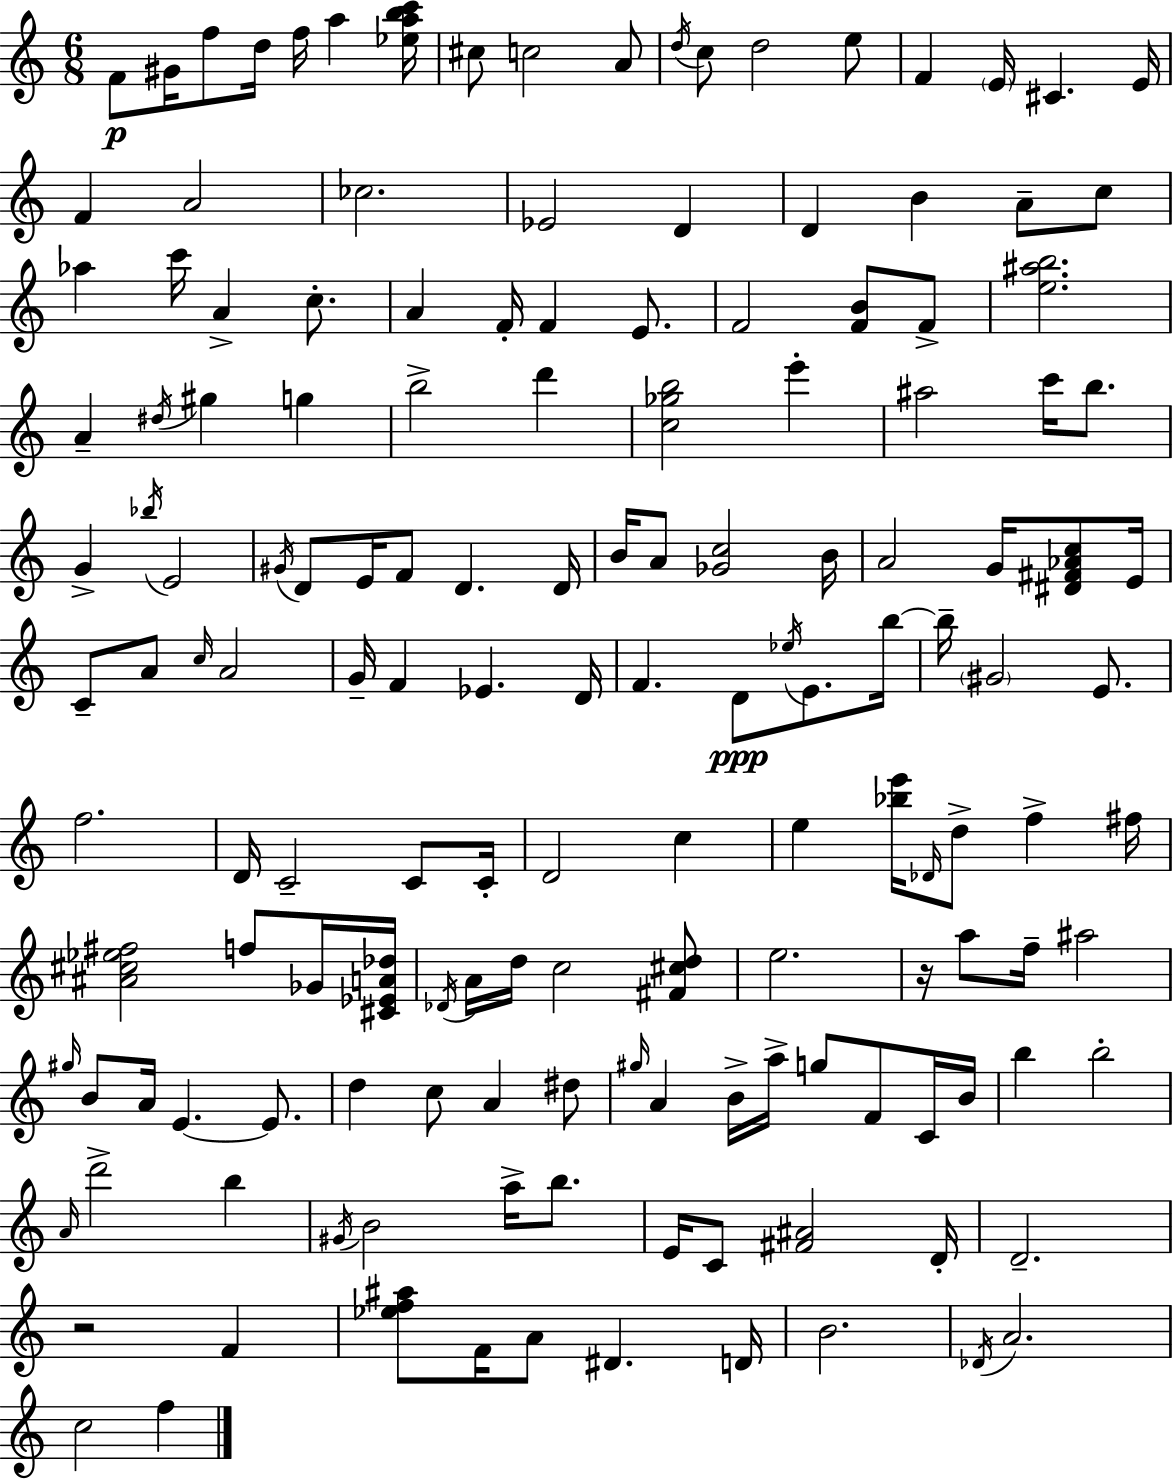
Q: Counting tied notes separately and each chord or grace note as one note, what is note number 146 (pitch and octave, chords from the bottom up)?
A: D4